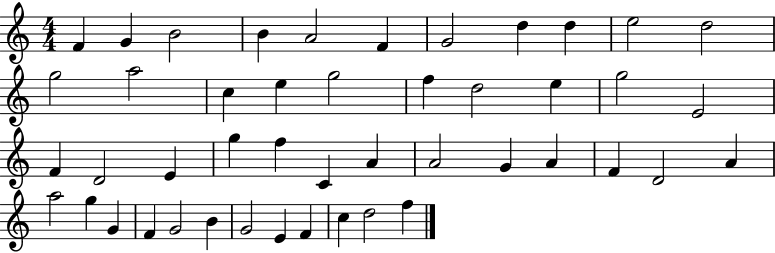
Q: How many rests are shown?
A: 0